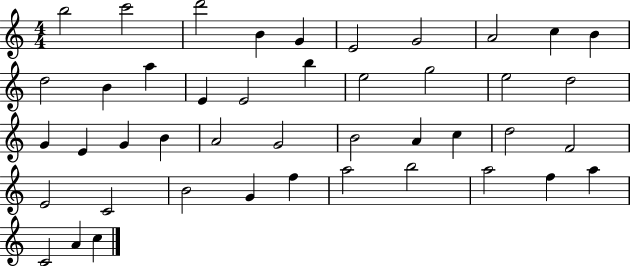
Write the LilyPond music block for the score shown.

{
  \clef treble
  \numericTimeSignature
  \time 4/4
  \key c \major
  b''2 c'''2 | d'''2 b'4 g'4 | e'2 g'2 | a'2 c''4 b'4 | \break d''2 b'4 a''4 | e'4 e'2 b''4 | e''2 g''2 | e''2 d''2 | \break g'4 e'4 g'4 b'4 | a'2 g'2 | b'2 a'4 c''4 | d''2 f'2 | \break e'2 c'2 | b'2 g'4 f''4 | a''2 b''2 | a''2 f''4 a''4 | \break c'2 a'4 c''4 | \bar "|."
}